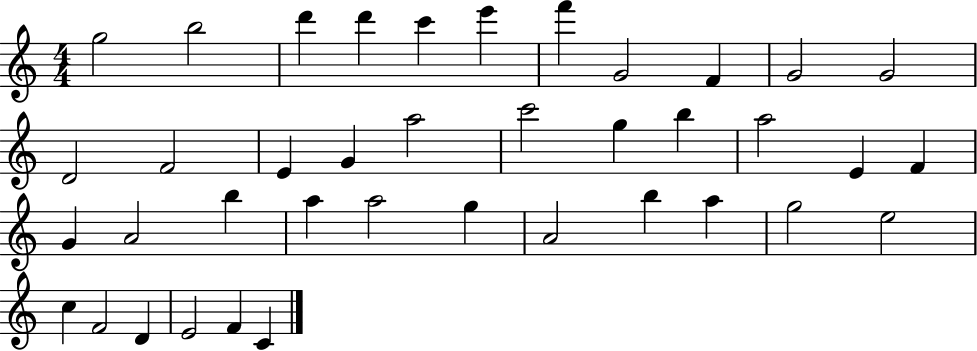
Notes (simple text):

G5/h B5/h D6/q D6/q C6/q E6/q F6/q G4/h F4/q G4/h G4/h D4/h F4/h E4/q G4/q A5/h C6/h G5/q B5/q A5/h E4/q F4/q G4/q A4/h B5/q A5/q A5/h G5/q A4/h B5/q A5/q G5/h E5/h C5/q F4/h D4/q E4/h F4/q C4/q